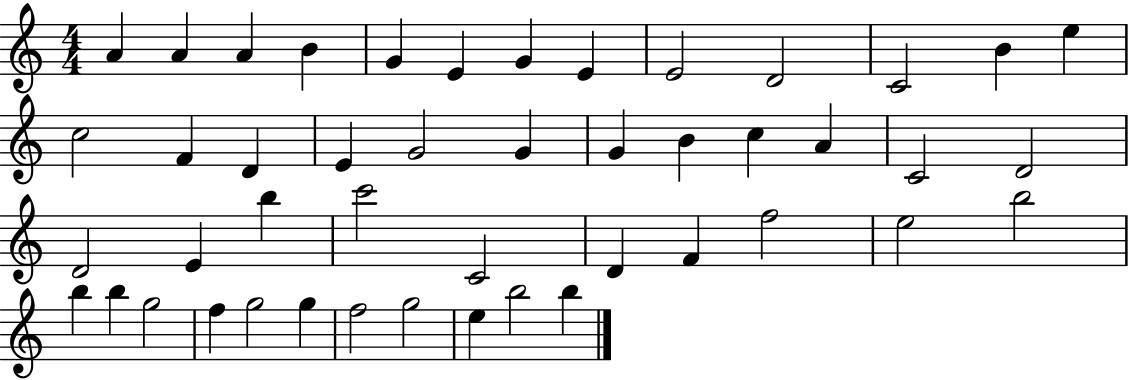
A4/q A4/q A4/q B4/q G4/q E4/q G4/q E4/q E4/h D4/h C4/h B4/q E5/q C5/h F4/q D4/q E4/q G4/h G4/q G4/q B4/q C5/q A4/q C4/h D4/h D4/h E4/q B5/q C6/h C4/h D4/q F4/q F5/h E5/h B5/h B5/q B5/q G5/h F5/q G5/h G5/q F5/h G5/h E5/q B5/h B5/q